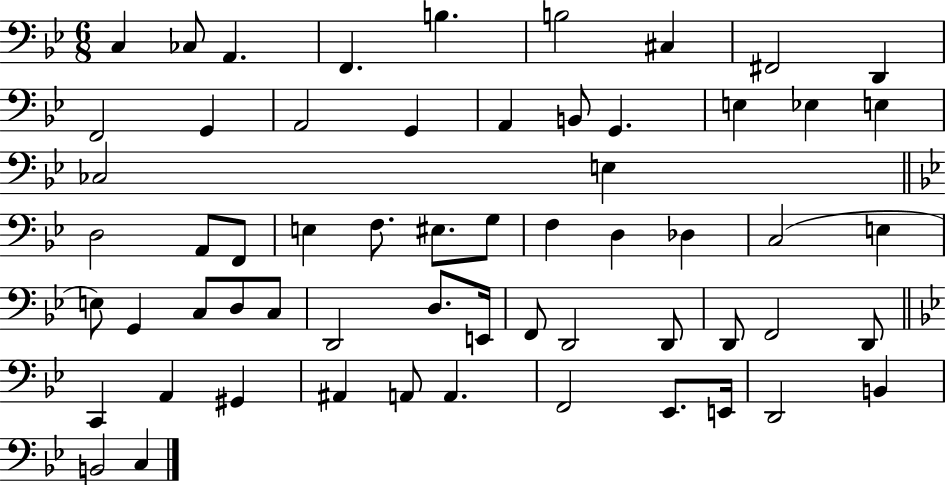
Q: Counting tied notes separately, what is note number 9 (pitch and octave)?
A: D2